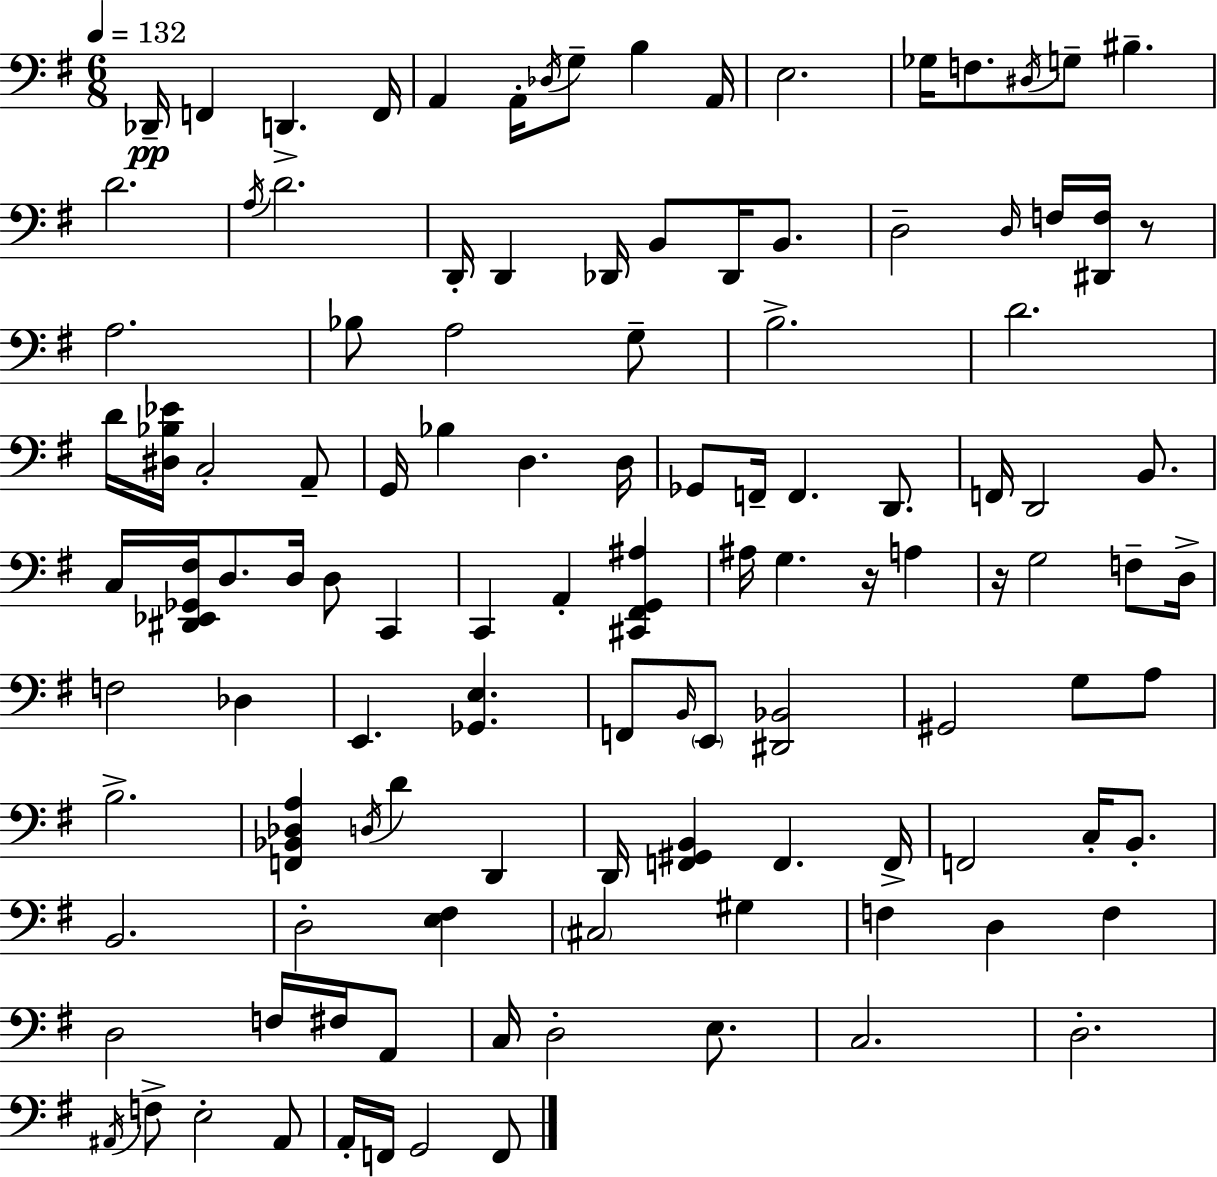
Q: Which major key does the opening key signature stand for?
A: G major